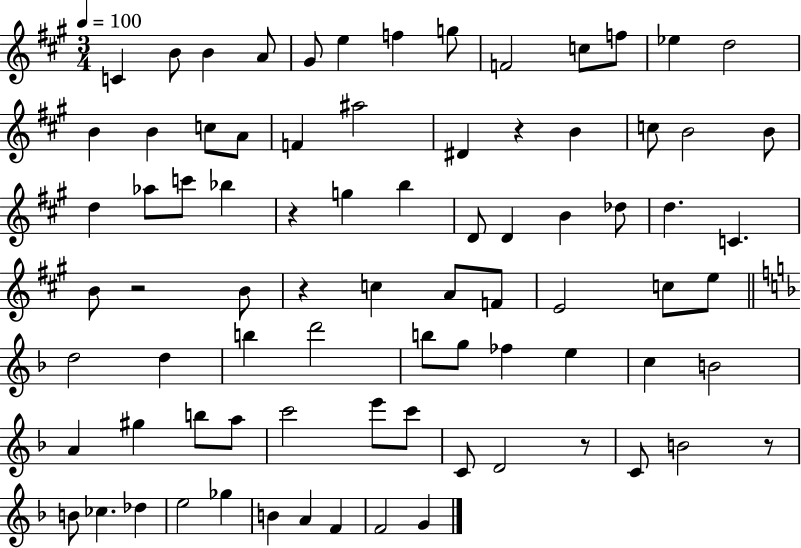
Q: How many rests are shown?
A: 6